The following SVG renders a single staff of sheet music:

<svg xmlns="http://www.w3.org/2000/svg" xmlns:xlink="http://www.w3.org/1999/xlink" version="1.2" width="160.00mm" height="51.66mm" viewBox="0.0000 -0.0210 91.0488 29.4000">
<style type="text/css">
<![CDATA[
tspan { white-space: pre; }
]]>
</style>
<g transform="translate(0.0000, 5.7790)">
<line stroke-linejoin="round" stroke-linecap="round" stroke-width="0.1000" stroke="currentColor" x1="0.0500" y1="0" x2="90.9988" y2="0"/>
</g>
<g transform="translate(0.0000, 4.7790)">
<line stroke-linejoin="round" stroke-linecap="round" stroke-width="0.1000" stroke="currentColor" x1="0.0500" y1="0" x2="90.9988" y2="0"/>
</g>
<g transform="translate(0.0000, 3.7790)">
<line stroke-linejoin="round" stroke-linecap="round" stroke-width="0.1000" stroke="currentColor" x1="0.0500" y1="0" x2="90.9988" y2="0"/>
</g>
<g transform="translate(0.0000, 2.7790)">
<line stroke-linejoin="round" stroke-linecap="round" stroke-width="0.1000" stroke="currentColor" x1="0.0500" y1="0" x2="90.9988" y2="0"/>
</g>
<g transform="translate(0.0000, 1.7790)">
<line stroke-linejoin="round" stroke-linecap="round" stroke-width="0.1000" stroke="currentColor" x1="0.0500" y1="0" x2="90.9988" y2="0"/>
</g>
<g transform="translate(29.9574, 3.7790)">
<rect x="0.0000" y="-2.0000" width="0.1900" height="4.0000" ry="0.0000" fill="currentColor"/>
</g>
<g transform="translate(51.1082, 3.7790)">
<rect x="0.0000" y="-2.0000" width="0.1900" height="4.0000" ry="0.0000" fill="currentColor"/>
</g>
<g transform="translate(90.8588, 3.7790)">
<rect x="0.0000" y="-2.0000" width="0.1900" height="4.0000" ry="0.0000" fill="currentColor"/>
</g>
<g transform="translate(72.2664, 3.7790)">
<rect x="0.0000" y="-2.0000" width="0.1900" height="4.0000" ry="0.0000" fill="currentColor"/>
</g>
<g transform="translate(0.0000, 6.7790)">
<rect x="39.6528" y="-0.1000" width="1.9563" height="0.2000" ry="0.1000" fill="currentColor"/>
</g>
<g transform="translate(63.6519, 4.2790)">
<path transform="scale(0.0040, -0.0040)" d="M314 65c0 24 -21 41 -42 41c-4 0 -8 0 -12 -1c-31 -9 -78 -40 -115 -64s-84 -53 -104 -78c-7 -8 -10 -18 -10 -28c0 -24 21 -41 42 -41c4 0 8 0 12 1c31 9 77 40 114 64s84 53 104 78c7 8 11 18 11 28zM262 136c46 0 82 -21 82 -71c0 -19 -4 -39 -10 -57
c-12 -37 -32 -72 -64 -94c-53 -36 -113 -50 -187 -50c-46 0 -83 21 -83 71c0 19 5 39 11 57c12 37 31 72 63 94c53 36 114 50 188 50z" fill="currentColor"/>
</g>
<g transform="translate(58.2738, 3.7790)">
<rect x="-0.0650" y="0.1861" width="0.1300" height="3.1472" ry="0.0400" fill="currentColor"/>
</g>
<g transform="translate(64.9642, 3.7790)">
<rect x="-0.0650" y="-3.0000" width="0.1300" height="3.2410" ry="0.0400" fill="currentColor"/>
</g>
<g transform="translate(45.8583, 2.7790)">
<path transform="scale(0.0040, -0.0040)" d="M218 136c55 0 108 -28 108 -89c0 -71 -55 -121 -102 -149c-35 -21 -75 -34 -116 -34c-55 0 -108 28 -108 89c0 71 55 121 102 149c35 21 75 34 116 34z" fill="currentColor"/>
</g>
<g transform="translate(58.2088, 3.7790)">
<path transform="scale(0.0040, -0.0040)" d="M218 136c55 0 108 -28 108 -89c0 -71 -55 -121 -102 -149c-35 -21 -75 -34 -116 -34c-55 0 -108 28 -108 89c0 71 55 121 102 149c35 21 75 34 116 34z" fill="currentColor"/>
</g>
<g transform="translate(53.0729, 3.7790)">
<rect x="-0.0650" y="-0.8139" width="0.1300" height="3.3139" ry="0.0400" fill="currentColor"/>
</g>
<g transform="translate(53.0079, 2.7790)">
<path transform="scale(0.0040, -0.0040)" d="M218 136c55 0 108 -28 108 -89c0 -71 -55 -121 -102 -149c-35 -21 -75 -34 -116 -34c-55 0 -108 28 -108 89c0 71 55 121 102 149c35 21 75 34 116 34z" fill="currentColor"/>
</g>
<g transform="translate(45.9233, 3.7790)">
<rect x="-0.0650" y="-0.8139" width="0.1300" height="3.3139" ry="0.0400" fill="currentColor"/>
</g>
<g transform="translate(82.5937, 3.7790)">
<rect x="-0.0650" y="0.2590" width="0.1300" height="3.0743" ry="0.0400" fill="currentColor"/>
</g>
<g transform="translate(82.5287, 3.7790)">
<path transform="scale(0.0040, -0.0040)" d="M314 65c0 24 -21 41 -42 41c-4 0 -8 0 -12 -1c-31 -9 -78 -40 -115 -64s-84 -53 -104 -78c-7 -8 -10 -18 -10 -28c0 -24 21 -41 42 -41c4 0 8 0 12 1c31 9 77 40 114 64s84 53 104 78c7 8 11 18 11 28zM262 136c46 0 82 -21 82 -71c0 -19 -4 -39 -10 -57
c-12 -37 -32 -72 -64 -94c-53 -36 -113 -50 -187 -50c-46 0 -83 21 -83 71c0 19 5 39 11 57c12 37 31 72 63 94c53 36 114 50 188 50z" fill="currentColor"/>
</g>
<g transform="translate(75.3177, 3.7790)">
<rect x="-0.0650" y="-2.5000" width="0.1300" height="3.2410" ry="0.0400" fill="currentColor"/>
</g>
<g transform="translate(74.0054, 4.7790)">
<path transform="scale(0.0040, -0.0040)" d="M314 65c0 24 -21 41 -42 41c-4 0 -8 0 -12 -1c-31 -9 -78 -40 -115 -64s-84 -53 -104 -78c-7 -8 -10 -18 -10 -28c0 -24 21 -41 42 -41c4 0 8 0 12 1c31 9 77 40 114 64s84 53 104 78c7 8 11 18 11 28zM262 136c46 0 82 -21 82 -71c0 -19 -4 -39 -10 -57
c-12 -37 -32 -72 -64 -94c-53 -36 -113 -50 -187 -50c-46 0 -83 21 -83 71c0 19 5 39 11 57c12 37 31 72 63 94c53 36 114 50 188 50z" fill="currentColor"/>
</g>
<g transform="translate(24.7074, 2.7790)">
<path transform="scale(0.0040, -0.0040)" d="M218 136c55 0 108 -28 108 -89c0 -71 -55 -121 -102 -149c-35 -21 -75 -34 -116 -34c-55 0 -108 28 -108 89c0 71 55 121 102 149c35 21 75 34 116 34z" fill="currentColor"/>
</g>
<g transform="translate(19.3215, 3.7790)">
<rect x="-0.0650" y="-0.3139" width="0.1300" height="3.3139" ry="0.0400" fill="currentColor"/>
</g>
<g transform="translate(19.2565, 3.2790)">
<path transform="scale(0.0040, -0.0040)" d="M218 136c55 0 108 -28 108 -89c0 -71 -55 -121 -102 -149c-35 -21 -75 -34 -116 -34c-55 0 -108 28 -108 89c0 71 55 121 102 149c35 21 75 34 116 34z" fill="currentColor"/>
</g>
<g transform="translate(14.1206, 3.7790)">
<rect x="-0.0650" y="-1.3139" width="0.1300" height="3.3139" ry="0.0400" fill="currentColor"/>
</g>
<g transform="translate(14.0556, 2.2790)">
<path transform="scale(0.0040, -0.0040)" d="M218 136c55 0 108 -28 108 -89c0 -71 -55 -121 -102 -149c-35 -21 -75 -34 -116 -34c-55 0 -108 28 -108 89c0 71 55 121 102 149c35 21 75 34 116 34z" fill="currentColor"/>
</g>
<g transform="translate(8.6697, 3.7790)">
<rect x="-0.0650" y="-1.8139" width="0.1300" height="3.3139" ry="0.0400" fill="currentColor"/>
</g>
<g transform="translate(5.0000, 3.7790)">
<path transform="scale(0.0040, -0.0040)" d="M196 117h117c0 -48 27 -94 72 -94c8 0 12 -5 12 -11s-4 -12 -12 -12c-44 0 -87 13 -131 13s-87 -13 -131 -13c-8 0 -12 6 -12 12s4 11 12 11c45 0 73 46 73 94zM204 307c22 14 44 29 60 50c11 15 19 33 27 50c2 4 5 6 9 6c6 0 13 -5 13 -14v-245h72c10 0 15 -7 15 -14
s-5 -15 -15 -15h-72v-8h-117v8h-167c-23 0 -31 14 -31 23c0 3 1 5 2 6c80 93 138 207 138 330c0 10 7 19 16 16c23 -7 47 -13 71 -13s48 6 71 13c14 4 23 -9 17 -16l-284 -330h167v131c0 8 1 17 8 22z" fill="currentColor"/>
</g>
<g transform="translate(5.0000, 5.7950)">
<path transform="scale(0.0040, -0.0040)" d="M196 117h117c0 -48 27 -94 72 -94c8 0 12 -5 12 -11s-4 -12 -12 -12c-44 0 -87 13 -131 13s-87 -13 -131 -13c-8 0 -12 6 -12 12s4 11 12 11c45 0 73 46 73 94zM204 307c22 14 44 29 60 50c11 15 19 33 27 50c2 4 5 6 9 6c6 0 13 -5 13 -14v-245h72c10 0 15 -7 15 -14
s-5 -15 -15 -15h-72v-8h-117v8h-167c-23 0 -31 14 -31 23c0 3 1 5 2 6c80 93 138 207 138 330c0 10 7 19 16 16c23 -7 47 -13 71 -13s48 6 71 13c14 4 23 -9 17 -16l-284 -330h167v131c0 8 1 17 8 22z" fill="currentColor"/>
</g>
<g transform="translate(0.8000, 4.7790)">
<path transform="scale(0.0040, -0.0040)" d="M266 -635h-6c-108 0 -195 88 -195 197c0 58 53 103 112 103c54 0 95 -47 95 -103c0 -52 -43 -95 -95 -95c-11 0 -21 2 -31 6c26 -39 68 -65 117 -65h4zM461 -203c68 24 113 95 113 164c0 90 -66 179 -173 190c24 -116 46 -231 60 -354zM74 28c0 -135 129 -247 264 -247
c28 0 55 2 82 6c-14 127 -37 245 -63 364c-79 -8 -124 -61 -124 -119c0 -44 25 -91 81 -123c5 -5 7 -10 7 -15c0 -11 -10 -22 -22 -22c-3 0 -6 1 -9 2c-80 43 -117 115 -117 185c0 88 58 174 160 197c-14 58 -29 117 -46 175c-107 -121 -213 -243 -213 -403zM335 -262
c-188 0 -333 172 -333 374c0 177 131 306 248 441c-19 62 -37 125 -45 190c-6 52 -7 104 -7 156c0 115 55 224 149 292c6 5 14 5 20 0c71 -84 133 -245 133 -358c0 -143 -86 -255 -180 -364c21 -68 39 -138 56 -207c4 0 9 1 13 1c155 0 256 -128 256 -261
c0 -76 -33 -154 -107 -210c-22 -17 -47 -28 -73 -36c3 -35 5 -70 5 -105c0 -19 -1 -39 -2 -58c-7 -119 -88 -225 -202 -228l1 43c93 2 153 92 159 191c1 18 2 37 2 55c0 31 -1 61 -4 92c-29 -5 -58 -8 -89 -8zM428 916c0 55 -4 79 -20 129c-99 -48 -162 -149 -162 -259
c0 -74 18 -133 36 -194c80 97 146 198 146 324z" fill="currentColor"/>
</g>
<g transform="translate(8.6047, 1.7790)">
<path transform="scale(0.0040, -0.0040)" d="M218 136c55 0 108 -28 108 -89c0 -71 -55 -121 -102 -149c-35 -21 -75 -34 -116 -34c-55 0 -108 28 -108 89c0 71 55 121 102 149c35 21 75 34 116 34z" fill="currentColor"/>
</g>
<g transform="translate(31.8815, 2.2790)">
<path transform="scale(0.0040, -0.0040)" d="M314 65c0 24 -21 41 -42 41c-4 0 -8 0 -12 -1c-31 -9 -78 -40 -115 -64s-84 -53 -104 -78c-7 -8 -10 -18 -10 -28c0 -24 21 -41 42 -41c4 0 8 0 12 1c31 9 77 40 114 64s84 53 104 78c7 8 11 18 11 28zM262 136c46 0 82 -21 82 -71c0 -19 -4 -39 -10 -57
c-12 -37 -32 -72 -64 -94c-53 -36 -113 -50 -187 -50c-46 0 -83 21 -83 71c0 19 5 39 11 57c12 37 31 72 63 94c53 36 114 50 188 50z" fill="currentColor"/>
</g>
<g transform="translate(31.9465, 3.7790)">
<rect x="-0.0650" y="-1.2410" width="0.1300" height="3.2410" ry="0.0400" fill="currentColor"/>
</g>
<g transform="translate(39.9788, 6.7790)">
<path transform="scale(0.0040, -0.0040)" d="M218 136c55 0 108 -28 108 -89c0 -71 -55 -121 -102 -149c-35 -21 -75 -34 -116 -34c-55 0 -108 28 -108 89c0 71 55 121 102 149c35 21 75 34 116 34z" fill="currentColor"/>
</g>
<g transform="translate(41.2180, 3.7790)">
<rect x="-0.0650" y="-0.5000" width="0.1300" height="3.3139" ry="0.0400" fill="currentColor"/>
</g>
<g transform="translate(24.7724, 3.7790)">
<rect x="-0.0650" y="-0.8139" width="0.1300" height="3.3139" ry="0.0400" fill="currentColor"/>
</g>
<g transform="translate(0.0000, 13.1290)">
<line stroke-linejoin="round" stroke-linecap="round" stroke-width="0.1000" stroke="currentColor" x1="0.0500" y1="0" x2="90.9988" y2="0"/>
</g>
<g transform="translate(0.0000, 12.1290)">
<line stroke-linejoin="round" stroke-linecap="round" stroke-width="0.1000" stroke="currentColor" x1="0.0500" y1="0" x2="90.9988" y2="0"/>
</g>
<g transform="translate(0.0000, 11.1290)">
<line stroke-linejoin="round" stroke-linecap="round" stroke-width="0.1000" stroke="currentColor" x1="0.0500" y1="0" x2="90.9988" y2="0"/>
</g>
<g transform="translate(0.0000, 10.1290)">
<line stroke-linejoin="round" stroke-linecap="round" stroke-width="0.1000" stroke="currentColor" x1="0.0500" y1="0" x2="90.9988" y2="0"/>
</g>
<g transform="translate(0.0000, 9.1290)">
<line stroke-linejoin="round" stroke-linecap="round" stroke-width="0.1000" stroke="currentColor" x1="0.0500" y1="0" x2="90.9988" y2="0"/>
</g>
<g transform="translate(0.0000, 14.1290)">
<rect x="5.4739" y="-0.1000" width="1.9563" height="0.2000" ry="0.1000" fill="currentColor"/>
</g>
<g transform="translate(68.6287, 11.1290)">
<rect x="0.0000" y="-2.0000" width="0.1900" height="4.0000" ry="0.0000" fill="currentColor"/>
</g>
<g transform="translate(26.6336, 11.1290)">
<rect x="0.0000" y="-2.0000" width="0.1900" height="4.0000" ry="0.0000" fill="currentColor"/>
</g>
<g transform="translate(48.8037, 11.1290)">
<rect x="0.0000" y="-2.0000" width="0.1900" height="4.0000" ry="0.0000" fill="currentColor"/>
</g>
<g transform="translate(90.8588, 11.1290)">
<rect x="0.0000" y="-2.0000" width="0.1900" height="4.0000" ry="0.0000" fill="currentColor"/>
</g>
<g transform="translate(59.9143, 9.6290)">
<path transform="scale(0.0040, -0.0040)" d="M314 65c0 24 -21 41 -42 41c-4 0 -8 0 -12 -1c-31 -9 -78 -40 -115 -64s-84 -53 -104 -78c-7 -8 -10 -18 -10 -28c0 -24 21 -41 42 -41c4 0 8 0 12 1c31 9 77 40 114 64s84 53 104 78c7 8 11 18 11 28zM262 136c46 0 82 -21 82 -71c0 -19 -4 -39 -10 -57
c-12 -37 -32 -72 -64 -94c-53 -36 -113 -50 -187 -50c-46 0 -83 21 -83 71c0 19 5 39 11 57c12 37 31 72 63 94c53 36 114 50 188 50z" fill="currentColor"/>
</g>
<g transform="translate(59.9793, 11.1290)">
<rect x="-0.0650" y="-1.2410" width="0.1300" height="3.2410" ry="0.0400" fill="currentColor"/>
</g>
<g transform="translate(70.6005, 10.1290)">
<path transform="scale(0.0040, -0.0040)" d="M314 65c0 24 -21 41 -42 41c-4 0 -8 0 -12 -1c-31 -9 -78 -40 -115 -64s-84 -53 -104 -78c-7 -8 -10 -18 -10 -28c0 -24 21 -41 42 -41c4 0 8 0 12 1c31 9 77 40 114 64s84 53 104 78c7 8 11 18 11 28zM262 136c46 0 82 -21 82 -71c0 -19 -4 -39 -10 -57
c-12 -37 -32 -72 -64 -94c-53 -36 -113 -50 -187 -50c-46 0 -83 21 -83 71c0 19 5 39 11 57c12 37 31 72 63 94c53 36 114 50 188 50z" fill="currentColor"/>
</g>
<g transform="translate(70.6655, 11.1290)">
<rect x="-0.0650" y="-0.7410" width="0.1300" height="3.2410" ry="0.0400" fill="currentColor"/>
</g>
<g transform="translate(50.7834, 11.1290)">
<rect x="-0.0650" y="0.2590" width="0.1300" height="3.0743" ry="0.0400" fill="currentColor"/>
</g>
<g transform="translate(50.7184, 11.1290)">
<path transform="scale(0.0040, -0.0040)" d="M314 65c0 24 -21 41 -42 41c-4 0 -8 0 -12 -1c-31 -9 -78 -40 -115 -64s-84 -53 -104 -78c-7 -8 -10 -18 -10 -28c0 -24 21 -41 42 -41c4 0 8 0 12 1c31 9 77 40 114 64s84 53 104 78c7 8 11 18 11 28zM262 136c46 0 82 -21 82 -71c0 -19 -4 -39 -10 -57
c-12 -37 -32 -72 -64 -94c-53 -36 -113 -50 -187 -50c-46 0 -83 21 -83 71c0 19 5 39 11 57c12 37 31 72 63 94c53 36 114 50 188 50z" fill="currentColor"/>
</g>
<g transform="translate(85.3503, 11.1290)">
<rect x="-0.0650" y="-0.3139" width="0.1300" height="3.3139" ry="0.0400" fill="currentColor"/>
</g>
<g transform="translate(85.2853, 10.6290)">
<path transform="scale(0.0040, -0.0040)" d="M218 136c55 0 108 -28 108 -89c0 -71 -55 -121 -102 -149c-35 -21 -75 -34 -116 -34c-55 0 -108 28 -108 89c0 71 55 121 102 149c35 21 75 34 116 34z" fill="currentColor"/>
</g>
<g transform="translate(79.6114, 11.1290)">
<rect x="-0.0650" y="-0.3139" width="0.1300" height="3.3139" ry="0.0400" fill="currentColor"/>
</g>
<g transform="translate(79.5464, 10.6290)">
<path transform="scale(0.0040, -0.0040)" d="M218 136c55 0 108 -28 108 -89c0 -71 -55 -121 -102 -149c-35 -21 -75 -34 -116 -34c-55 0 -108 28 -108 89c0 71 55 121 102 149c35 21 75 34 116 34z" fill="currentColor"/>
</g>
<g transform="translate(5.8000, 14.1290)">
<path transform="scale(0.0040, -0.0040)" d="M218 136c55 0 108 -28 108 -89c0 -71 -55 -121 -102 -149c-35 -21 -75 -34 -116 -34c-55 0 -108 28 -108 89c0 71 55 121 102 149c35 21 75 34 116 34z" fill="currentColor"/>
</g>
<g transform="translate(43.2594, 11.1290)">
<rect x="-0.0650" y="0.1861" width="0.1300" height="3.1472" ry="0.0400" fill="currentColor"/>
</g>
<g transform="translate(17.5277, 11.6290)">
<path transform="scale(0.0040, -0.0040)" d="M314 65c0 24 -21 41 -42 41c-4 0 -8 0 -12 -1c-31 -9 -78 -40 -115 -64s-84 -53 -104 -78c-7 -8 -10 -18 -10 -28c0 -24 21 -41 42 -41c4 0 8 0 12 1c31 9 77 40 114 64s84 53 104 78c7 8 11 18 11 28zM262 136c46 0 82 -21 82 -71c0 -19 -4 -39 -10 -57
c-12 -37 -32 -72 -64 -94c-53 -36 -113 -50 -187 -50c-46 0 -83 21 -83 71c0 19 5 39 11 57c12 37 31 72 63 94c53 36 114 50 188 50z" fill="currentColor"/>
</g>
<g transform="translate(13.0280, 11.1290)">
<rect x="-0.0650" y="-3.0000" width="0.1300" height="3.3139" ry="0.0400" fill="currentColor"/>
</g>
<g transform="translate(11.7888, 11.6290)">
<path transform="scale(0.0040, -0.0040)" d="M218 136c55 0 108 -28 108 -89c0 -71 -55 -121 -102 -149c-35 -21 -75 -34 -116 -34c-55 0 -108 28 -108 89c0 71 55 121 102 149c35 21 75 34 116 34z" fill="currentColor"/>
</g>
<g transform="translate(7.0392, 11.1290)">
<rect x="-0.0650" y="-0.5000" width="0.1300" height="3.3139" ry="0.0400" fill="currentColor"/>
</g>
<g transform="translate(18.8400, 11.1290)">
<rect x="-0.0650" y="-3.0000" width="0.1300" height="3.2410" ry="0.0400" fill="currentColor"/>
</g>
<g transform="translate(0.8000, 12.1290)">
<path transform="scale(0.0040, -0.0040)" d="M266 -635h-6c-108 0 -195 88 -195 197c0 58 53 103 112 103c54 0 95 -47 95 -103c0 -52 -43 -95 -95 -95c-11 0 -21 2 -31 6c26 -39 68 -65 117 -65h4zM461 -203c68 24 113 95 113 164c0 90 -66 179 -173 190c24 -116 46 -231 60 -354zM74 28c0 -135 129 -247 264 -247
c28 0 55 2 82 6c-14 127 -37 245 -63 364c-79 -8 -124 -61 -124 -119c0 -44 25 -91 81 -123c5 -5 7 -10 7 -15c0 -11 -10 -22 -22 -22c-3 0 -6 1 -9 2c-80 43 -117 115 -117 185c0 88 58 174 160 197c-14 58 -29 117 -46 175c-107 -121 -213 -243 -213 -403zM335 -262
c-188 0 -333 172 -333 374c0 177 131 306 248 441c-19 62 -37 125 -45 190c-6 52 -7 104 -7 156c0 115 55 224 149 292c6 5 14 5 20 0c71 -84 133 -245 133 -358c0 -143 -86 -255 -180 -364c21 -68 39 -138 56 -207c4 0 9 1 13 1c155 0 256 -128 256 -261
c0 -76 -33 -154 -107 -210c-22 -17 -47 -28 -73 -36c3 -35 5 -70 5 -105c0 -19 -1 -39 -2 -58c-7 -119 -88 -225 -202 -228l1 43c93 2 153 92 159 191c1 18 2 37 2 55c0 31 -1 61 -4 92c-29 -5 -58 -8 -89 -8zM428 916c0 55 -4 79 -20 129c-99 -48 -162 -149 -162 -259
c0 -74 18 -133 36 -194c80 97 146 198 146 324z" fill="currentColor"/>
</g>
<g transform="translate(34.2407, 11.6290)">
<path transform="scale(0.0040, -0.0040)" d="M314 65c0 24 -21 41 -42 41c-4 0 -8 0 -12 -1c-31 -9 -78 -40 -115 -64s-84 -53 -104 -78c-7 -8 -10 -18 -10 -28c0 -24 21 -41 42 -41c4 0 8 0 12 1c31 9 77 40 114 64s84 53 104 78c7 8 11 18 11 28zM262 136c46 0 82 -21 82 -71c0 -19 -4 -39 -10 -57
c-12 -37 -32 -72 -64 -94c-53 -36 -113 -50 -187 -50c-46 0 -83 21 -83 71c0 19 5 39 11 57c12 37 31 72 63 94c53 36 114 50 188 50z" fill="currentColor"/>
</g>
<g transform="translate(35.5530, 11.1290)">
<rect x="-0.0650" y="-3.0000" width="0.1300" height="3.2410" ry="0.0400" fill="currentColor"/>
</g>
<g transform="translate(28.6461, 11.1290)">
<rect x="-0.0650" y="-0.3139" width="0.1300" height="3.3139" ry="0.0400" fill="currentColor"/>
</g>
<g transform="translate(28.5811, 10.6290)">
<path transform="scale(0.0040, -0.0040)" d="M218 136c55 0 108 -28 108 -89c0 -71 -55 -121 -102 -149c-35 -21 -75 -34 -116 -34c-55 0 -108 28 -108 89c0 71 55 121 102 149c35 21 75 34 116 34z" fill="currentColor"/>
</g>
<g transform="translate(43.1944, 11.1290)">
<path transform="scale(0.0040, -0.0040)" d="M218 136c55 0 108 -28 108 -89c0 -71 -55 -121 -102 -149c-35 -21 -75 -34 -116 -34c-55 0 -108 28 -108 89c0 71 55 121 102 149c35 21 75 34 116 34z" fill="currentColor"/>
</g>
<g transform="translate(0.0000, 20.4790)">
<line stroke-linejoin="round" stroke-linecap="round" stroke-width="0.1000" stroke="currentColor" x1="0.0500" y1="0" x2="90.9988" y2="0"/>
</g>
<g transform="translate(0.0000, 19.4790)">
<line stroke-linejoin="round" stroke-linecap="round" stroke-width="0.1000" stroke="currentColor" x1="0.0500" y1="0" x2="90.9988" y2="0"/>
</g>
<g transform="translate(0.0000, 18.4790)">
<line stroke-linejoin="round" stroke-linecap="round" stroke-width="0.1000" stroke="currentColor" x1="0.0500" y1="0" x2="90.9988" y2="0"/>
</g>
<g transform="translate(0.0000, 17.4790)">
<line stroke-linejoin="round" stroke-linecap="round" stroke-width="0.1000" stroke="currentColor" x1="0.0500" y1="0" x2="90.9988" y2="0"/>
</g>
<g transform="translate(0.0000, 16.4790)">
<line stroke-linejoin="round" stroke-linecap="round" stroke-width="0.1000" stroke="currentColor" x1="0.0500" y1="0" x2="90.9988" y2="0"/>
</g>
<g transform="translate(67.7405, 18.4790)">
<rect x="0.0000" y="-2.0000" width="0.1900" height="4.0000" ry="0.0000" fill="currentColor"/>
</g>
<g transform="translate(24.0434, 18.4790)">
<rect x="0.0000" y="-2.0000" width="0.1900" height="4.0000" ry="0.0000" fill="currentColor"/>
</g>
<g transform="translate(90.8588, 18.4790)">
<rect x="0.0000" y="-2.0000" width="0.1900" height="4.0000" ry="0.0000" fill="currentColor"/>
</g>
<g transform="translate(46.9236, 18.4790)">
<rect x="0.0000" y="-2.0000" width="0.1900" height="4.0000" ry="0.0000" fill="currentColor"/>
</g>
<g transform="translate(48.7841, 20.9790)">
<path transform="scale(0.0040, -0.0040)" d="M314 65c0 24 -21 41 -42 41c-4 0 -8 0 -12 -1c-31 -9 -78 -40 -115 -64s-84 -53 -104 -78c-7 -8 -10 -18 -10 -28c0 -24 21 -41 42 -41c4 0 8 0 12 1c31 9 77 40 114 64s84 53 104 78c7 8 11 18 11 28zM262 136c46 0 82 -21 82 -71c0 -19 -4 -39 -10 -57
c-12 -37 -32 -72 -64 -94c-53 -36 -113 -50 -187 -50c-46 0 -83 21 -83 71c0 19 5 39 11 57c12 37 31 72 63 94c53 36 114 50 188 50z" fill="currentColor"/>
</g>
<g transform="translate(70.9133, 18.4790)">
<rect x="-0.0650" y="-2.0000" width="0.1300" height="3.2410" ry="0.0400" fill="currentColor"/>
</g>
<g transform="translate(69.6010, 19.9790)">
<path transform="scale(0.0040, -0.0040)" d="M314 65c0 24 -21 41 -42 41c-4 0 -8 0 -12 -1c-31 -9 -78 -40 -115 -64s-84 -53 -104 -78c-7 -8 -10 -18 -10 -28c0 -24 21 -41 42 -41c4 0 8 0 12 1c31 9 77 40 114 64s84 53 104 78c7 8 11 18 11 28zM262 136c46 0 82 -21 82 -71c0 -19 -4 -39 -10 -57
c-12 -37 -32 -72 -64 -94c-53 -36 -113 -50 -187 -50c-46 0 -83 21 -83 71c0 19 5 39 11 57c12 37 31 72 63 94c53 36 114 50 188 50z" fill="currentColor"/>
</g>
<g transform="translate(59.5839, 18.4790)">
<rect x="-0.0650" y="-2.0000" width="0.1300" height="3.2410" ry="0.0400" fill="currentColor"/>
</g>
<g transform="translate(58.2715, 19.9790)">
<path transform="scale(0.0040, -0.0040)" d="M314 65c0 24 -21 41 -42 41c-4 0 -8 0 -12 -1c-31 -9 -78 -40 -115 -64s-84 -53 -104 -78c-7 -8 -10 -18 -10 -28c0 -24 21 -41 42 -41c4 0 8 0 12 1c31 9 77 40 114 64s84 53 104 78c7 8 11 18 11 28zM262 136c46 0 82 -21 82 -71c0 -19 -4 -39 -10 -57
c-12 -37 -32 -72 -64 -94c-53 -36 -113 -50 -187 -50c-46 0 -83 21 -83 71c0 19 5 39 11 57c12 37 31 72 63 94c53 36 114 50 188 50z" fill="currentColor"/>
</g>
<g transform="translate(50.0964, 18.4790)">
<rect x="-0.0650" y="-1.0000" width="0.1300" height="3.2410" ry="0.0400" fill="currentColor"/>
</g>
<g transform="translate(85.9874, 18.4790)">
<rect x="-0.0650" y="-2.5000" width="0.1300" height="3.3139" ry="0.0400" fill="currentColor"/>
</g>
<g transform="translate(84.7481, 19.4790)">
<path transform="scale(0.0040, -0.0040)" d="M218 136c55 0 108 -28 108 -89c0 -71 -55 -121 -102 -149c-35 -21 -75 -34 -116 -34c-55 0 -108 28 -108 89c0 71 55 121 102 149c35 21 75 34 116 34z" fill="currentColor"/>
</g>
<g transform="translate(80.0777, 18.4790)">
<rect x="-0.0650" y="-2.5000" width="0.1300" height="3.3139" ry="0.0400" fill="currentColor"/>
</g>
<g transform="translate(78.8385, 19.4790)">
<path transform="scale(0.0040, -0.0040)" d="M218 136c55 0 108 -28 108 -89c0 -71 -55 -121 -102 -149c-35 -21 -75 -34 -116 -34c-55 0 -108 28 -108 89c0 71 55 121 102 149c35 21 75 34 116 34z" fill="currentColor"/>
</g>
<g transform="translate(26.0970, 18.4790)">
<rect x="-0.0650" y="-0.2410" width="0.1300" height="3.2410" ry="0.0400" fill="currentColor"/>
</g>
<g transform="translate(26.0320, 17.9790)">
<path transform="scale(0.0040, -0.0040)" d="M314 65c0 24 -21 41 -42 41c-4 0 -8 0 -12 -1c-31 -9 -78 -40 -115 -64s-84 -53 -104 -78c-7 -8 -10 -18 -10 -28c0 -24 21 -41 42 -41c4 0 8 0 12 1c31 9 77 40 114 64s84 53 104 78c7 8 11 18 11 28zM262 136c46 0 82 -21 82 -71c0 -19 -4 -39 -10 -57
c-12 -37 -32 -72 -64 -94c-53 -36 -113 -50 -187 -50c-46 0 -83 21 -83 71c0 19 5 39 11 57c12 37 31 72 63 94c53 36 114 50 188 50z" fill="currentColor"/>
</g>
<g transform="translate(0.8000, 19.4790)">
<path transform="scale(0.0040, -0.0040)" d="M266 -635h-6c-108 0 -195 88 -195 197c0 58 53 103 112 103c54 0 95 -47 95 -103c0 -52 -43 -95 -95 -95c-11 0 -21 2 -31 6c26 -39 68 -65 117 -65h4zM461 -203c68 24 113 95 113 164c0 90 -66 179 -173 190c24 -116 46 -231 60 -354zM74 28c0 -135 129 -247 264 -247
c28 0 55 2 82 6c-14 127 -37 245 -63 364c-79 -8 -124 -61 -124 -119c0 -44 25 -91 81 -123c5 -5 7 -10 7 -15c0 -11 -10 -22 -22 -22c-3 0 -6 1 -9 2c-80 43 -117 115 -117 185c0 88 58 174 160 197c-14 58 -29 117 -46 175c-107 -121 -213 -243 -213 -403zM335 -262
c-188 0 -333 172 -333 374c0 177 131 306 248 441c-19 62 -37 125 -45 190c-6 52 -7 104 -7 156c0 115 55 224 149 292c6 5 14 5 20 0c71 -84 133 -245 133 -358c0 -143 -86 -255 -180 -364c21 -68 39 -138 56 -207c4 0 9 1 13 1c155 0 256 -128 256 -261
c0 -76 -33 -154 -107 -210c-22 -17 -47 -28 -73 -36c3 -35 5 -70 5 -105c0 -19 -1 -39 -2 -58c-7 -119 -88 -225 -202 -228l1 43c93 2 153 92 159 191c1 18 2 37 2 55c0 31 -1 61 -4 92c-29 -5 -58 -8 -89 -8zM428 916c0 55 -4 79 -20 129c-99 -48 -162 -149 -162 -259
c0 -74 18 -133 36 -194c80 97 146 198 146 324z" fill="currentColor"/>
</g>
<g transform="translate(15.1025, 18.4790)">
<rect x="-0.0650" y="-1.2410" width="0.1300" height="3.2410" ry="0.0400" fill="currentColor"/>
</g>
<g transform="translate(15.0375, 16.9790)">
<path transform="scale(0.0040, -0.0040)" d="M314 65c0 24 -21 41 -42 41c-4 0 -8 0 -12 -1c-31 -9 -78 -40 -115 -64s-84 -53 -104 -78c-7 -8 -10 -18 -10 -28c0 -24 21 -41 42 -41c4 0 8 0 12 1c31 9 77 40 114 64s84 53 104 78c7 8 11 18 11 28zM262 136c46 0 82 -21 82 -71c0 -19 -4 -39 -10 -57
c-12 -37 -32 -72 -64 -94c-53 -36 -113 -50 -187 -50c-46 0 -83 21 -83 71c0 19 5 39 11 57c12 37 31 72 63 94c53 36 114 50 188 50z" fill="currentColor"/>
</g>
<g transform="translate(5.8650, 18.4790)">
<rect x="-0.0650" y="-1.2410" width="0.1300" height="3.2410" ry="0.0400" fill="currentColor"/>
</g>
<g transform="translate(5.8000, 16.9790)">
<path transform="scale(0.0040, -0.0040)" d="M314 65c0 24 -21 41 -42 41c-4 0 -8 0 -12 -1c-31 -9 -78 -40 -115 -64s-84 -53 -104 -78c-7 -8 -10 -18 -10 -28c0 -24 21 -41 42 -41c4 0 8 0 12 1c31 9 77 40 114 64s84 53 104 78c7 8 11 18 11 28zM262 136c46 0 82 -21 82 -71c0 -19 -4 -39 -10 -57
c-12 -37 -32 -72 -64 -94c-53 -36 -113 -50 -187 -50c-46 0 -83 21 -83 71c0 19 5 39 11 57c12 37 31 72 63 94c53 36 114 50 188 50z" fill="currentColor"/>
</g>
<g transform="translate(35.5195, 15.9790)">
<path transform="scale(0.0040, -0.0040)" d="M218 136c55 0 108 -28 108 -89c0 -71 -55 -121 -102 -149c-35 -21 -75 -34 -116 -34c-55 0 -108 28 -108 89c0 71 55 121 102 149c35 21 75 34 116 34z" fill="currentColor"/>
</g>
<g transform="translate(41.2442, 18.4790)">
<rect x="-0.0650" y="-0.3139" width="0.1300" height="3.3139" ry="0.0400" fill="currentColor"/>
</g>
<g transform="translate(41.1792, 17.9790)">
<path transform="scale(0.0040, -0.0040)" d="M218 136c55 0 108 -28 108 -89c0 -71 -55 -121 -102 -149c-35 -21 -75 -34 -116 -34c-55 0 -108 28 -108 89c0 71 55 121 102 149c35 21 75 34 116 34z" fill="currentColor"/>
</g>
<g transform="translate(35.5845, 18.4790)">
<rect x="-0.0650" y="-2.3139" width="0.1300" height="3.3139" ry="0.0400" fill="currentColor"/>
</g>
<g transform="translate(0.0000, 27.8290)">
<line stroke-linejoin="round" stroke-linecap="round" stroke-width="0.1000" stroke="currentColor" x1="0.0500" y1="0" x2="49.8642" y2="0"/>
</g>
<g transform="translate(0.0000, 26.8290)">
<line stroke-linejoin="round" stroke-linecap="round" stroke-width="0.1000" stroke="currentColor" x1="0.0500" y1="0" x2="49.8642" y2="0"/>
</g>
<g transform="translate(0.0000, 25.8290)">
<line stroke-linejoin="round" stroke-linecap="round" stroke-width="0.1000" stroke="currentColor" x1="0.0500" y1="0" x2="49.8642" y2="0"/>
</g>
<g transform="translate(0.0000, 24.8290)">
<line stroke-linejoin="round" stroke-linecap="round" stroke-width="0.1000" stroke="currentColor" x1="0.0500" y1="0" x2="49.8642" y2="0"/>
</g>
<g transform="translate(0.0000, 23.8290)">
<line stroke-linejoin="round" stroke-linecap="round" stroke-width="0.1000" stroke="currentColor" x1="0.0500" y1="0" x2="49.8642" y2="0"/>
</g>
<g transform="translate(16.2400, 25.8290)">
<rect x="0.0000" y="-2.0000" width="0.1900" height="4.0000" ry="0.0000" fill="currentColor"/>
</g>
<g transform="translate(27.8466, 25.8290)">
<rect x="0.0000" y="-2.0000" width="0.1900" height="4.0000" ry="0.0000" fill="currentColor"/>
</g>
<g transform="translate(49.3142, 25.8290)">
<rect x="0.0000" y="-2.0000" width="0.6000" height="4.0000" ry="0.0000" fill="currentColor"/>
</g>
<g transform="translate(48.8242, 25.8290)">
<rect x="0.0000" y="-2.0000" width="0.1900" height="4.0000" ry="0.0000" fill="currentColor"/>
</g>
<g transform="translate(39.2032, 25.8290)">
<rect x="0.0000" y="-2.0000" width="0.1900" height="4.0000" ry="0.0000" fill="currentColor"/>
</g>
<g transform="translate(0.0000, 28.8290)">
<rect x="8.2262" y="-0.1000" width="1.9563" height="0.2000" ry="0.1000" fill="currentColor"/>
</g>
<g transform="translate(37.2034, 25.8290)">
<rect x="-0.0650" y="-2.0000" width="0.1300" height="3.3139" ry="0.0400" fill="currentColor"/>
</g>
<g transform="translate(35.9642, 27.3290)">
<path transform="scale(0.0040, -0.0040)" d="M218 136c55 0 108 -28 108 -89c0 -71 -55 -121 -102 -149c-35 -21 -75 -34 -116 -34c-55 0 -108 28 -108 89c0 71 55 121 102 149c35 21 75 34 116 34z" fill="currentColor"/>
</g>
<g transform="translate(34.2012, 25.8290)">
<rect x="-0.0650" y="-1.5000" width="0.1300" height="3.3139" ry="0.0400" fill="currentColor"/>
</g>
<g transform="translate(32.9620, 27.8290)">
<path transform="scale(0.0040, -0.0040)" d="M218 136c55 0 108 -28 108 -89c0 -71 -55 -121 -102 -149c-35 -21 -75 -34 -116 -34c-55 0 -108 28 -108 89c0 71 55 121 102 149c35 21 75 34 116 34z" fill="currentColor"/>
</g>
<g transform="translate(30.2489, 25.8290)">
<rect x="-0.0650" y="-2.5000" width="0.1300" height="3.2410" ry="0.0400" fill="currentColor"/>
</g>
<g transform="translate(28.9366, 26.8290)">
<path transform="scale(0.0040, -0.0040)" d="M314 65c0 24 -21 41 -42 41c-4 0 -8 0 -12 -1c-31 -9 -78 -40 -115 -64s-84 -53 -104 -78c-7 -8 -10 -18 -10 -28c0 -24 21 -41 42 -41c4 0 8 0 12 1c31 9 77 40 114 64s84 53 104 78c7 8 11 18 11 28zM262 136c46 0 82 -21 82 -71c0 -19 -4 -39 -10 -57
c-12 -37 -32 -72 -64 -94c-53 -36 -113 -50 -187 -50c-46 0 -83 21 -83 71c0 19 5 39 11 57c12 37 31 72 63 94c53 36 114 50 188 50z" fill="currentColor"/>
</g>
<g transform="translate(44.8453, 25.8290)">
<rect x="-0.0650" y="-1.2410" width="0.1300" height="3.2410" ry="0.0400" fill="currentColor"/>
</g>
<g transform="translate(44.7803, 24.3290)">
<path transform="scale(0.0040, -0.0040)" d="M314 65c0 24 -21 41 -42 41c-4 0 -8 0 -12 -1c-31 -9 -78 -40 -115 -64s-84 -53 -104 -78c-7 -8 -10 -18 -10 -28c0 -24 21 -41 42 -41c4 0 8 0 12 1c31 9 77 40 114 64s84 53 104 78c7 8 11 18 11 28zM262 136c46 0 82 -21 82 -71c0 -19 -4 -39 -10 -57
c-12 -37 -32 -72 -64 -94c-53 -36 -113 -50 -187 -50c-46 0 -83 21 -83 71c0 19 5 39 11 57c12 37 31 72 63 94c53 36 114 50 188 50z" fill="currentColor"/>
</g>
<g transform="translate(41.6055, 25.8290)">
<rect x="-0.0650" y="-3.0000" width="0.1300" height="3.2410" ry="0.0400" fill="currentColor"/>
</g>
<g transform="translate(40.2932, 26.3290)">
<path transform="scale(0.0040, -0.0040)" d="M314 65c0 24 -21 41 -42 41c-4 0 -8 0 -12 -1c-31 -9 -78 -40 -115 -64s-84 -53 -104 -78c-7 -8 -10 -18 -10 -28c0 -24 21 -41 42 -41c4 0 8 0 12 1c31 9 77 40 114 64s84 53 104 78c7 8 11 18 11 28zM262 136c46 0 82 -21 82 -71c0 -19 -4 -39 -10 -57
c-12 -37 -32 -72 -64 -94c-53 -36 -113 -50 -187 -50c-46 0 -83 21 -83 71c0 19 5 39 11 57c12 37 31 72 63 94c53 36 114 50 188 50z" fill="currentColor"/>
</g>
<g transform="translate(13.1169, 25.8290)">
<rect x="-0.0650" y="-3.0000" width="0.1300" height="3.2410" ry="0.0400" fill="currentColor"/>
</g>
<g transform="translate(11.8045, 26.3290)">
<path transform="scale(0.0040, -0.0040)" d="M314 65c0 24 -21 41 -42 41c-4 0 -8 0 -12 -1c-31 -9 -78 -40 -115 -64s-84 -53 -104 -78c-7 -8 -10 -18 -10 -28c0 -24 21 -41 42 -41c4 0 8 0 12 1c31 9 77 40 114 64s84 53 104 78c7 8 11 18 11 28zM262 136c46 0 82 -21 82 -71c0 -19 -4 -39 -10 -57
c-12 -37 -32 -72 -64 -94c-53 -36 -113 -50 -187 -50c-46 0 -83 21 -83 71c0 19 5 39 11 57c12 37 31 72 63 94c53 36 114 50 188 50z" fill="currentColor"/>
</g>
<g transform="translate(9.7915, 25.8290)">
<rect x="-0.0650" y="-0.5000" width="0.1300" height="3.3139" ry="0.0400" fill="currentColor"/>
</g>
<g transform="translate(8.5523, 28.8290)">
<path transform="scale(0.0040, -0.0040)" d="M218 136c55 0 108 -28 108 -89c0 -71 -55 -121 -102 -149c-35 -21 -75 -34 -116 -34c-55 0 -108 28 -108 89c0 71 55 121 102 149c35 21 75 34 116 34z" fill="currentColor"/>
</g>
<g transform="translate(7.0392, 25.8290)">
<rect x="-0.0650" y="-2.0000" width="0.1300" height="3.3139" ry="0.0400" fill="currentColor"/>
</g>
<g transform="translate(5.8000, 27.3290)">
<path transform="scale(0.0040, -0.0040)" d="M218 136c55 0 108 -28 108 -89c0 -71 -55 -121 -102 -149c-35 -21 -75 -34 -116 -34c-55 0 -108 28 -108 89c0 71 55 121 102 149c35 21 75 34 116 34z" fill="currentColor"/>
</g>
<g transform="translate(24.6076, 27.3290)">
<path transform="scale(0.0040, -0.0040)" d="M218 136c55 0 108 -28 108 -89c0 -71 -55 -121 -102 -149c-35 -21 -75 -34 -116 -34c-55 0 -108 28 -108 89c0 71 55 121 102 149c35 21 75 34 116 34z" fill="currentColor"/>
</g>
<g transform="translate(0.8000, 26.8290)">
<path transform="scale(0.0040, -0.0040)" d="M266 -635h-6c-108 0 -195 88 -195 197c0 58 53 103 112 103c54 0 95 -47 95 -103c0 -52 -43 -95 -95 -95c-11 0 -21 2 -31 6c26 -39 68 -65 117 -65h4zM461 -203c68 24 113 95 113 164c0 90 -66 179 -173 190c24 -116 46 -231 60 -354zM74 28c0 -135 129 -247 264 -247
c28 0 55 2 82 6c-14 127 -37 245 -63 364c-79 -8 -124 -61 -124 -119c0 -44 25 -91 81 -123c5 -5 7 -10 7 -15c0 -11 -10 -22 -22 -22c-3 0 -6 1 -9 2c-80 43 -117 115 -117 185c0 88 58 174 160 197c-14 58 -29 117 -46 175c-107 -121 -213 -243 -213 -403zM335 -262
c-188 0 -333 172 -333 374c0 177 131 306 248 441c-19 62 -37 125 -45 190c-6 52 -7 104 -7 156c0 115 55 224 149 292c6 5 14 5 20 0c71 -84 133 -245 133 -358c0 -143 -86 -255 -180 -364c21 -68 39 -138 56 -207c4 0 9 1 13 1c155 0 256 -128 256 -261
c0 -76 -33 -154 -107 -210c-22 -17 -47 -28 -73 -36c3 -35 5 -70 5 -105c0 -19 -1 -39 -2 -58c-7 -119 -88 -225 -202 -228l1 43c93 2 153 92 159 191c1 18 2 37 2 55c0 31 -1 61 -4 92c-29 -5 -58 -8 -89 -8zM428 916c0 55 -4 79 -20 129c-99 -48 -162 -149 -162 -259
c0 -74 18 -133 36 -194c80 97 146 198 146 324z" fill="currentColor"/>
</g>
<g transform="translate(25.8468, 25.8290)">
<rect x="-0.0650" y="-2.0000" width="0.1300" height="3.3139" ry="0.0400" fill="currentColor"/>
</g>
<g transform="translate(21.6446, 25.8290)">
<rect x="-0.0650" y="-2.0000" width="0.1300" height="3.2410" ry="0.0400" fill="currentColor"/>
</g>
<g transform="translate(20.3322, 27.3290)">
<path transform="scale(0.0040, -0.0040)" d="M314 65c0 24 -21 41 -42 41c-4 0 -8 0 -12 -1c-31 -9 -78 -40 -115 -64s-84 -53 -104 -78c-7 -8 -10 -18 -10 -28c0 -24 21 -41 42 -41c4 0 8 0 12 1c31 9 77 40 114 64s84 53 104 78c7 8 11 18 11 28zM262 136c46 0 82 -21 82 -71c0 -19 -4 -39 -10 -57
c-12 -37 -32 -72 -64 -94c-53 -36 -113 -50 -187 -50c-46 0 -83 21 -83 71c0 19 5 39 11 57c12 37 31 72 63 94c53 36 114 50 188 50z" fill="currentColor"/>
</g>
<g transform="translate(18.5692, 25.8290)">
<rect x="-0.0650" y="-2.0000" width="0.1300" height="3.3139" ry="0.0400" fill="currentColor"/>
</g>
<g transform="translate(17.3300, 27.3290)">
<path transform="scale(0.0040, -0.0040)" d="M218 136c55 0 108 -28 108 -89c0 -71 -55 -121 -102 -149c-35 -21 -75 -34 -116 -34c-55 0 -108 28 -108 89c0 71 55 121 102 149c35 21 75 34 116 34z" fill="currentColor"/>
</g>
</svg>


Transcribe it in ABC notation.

X:1
T:
M:4/4
L:1/8
K:C
f2 e2 c2 d2 | e4 C2 d2 | d2 B2 A4 | G4 B4 |
C2 A2 A4 | c2 A4 B2 | B4 e4 | d4 c2 c2 |
e4 e4 | c4 g2 c2 | D4 F4 | F4 G2 G2 |
F2 C2 A4 | F2 F4 F2 | G4 E2 F2 | A4 e4 |]